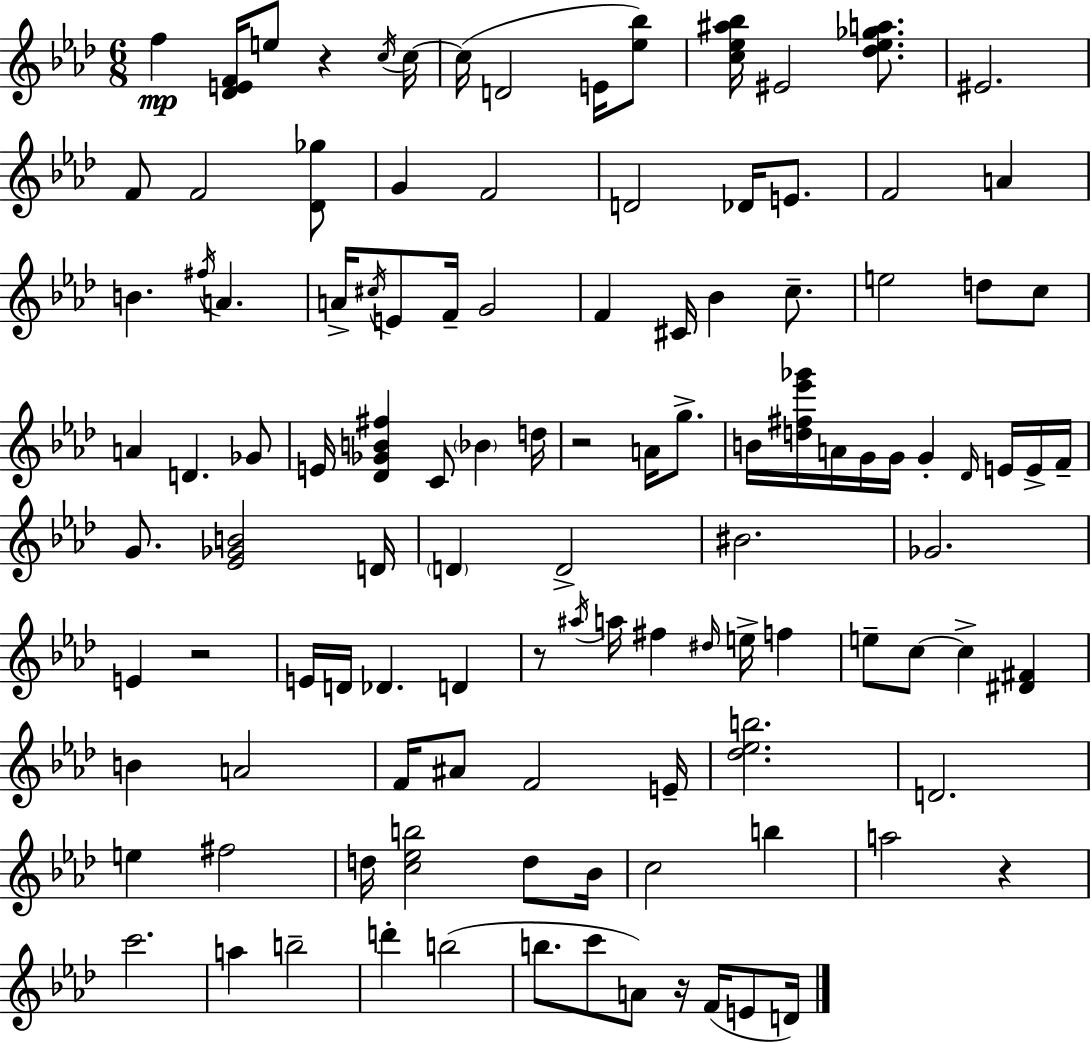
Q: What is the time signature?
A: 6/8